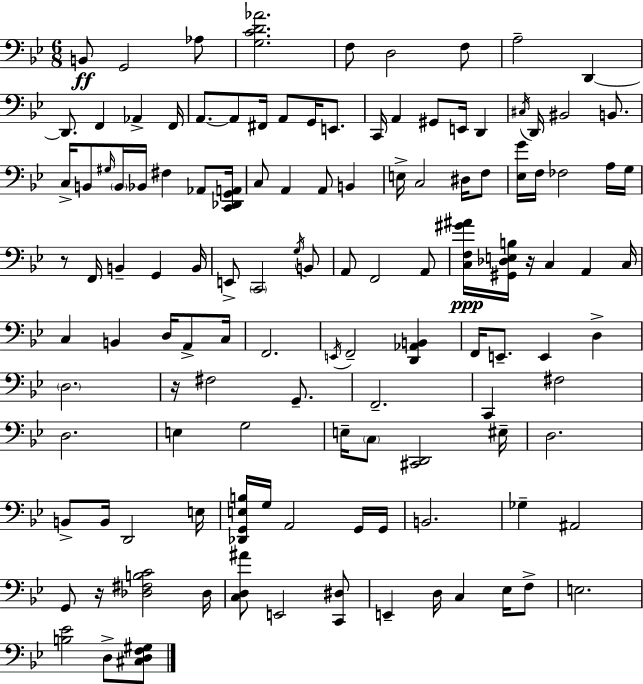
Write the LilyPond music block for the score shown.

{
  \clef bass
  \numericTimeSignature
  \time 6/8
  \key bes \major
  b,8\ff g,2 aes8 | <g c' d' aes'>2. | f8 d2 f8 | a2-- d,4~ | \break d,8. f,4 aes,4-> f,16 | a,8.~ a,8 fis,16 a,8 g,16 e,8. | c,16 a,4 gis,8 e,16 d,4 | \acciaccatura { cis16 } d,16 bis,2 b,8. | \break c16-> b,8 \grace { gis16 } \parenthesize b,16 bes,16 fis4 aes,8 <c, des, g, a,>16 | c8 a,4 a,8 b,4 | e16-> c2 dis16 f8 | <ees g'>16 f16 fes2 a16 g16 | \break r8 f,16 b,4-- g,4 b,16 | e,8-> \parenthesize c,2 \acciaccatura { g16 } b,8 | a,8 f,2 a,8 | <c f gis' ais'>16\ppp <gis, des e b>16 r16 c4 a,4 c16 | \break c4 b,4 d16 a,8-> c16 | f,2. | \acciaccatura { e,16 } f,2-- <d, aes, b,>4 | f,16 e,8.-- e,4 d4-> | \break \parenthesize d2. | r16 fis2 g,8.-- | f,2.-- | c,4 fis2 | \break d2. | e4 g2 | e16-- \parenthesize c8 <cis, d,>2 eis16-- | d2. | \break b,8-> b,16 d,2 e16 | <des, g, e b>16 g16 a,2 g,16 g,16 | b,2. | ges4-- ais,2 | \break g,8 r16 <des fis b c'>2 des16 | <c d ais'>8 e,2 <c, dis>8 | e,4-- d16 c4 ees16 f8-> | e2. | \break <b ees'>2 d8-> <cis d f gis>8 | \bar "|."
}